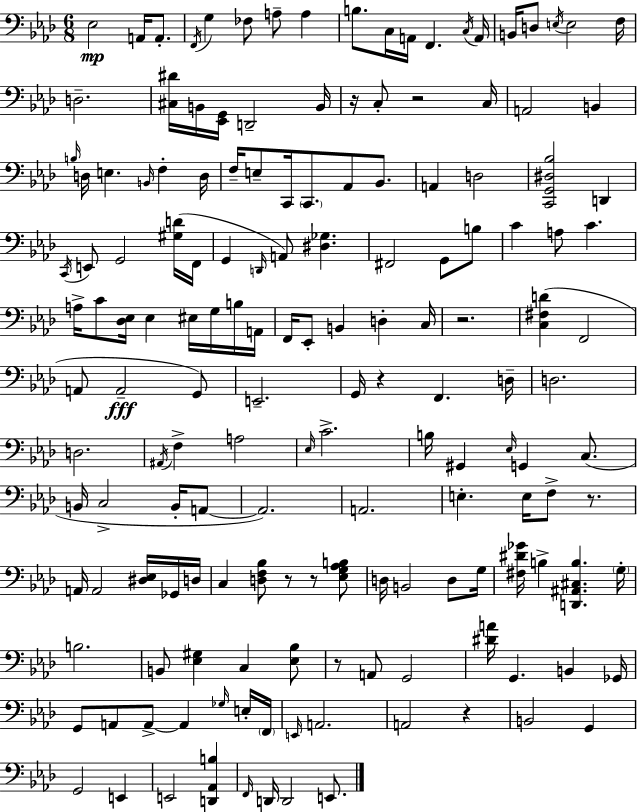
X:1
T:
M:6/8
L:1/8
K:Fm clef=bass
!mp!E,4 =A,,/2 .=A,,3/2 | {/F,,/2} G,2 _F, !tenuto!=A, =A,2 | =B,3/2 C,/2 =A,,/2 F,,3 {/C,/2} =A,,/2 | =B,,/2 =D, {/=E,/2} =E,4 F,/2 |
!tenuto!=D,6 | [^C,^D]/2 =B,,/2 [E,,G,,]/2 !tenuto!=D,,4 =B,,/2 | z/2 .C, z4 C,/2 | =A,,4 =B,,2 |
{=B,/2} =D,/2 =E,3 {=B,,/2} .F,2 =D,/2 | !tenuto!F,/2 !tenuto!=E, C,,/2 C,,3/2 A,, B,,3/2 | =A,,2 =D,4 | [C,,G,,^D,B,]4 =D,,2 |
{/C,,/2} =E,, G,,4 ([^G,=D]/2 F,,/2 | G,,2 {=D,,/2} =A,,) [^D,_G,]3 | ^F,,4 G,, =B, | C2 =A, C3 |
!accent!=A,/2 C [D,E,]/2 E,2 ^E,/2 G,/2 =B,/2 =A,,/2 | F,,/2 .E,, =B,,2 .=D,2 C,/2 | z6 | ([C,^F,=D]2 =F,,4 |
=A,, !fff!!tenuto!=A,,4 G,,) | !tenuto!=E,,6 | G,,/2 z2 F,,3 !tenuto!=D,/2 | =D,6 |
=D,6 | {/^A,,/2} !accent!F,2 =A,4 | {E,/2} !accent!C6 | =B,/2 ^G,,2 {E,/2} =G,,2 (C,3/2 |
=B,,/2 !accent!C,4 .=B,,/2 =A,,- | =A,,6) | =A,,6 | .=E,3 =E,/2 !accent!F, z3/2 |
=A,,/2 =A,,4 [^D,E,]/2 _G,,/2 =D,/2 | C,2 [=D,F,B,] z z [E,G,A,=B,] | =D,/2 =B,,4 =D, G,/2 | [^F,^D_G]/2 !accent!=B,2 [=D,,^A,,^C,=B,]3 .=G,/2 |
=B,6 | =B,, [E,^G,]2 C,2 [E,_B,] | z =A,, G,,4 | [^D=A]/2 G,,3 =B,,2 _G,,/2 |
G,, =A,, !accent!=A,,- =A,,2 {_G,/2} .=E,/2 F,,/2 | {=E,,/2} =A,,6 | =A,,4 z2 | =B,,4 G,,2 |
G,,4 =E,,2 | =E,,4 [=D,,A,,=B,]2 | {F,,/2} =D,,/2 =D,,4 =E,,3/2 |]